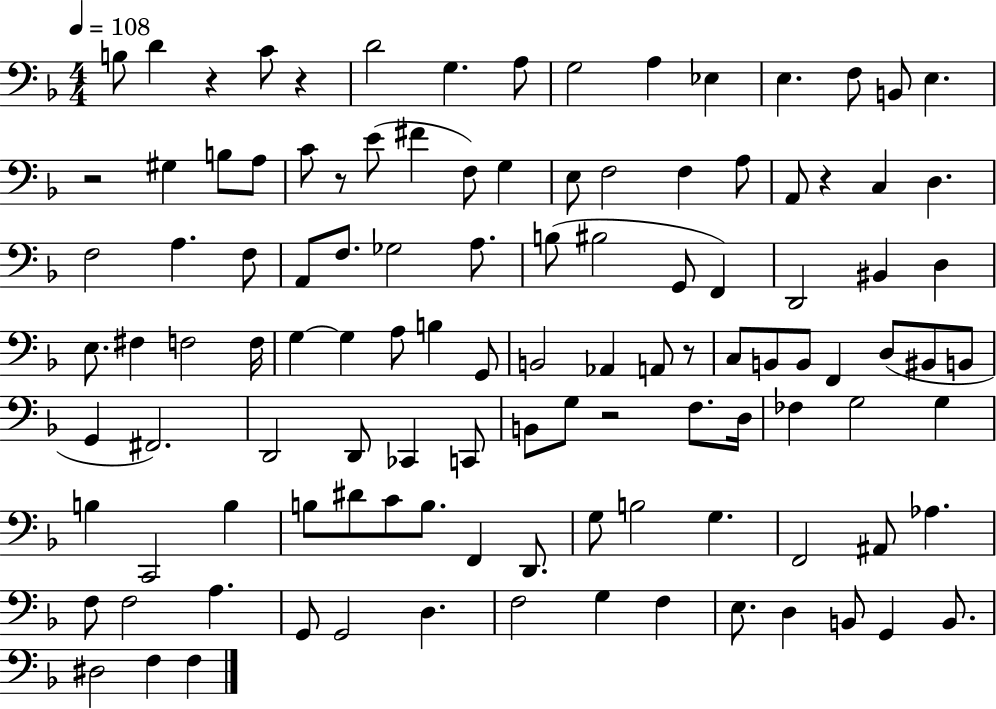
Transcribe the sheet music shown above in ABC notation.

X:1
T:
M:4/4
L:1/8
Q:1/4=108
K:F clef=bass
=B, D2 z2 C z2 | D4 G,3 A, | G,4 A,2 _E,2 | E,3 F, =B,, E,3 |
z4 ^G,2 =B, A, | C z (E ^F2 =F,) G,2 | E, F,4 F,2 A, | A,, z2 C,2 D,3 |
F,4 A,3 F, | A,, F,3/2 _G,4 A,3/2 | (=B, ^B,4 G,, F,,2) | D,,4 ^B,,2 D,2 |
E,3/2 ^F,2 =F,4 =F,/2 | G,2- G,2 A, =B,2 G,, | =B,,4 _A,,2 =A,, z | C, =B,, =B,, F,,2 (D, ^B,, =B,, |
G,,2 ^F,,6) | D,,4 D,, _C,,2 =C,, | =B,, G, z4 F,3/2 D,/2 | _F,2 G,4 G,2 |
=B,2 C,,4 =B,2 | =B, ^D C =B,3/2 F,,2 =D,,3/2 | G, =B,4 G,3 | F,,4 ^A,, _A,3 |
F, F,4 A,3 | G,, G,,4 D,3 | F,4 G,2 F,2 | E,3/2 D,2 =B,, G,,2 =B,,3/2 |
^D,4 F,2 F,2 |]